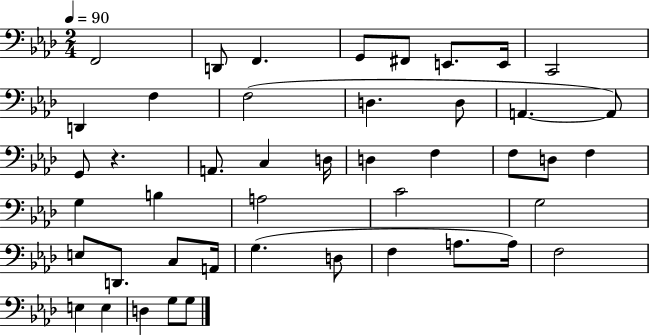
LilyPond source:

{
  \clef bass
  \numericTimeSignature
  \time 2/4
  \key aes \major
  \tempo 4 = 90
  f,2 | d,8 f,4. | g,8 fis,8 e,8. e,16 | c,2 | \break d,4 f4 | f2( | d4. d8 | a,4.~ a,8) | \break g,8 r4. | a,8. c4 d16 | d4 f4 | f8 d8 f4 | \break g4 b4 | a2 | c'2 | g2 | \break e8 d,8. c8 a,16 | g4.( d8 | f4 a8. a16) | f2 | \break e4 e4 | d4 g8 g8 | \bar "|."
}